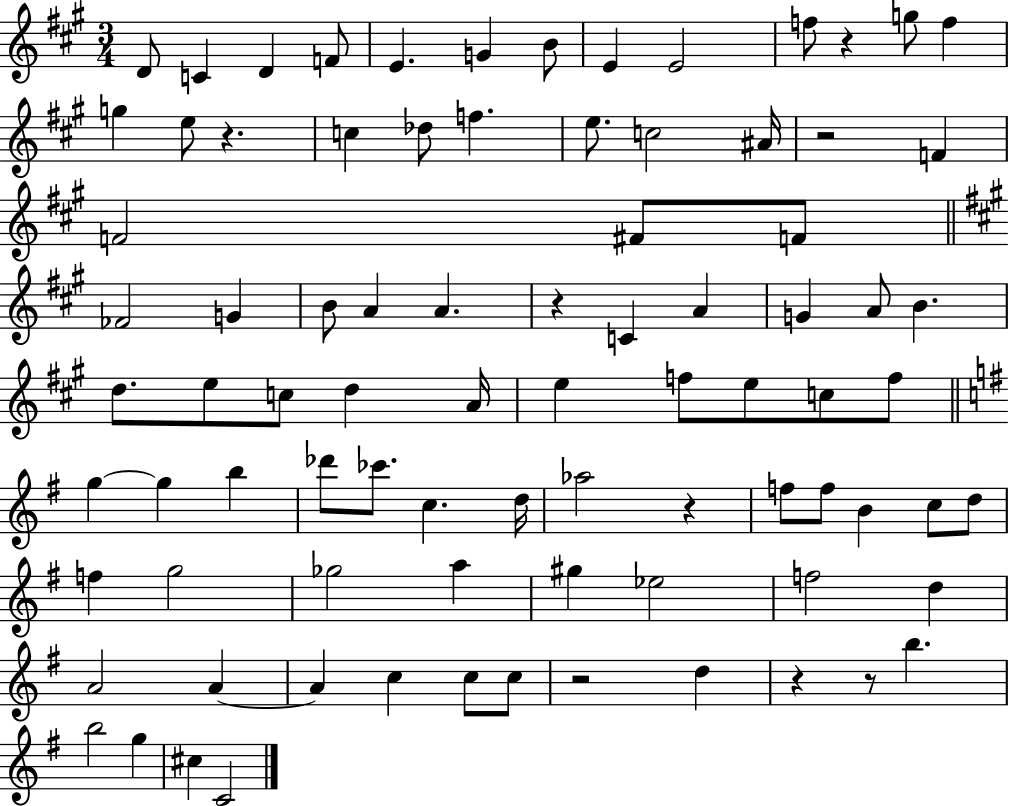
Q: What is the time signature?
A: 3/4